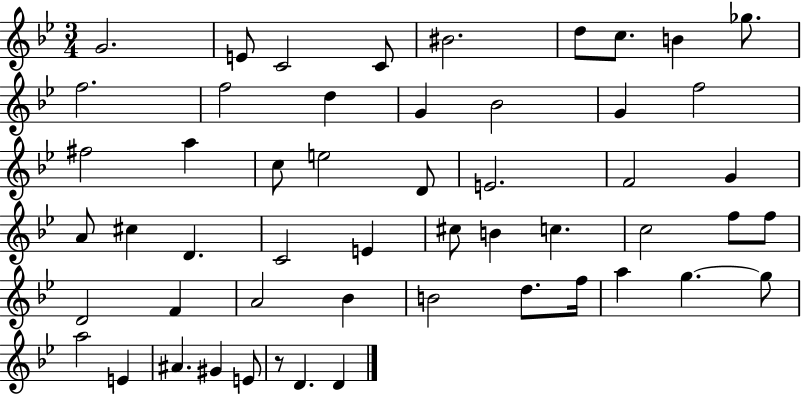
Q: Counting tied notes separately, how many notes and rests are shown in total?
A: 53